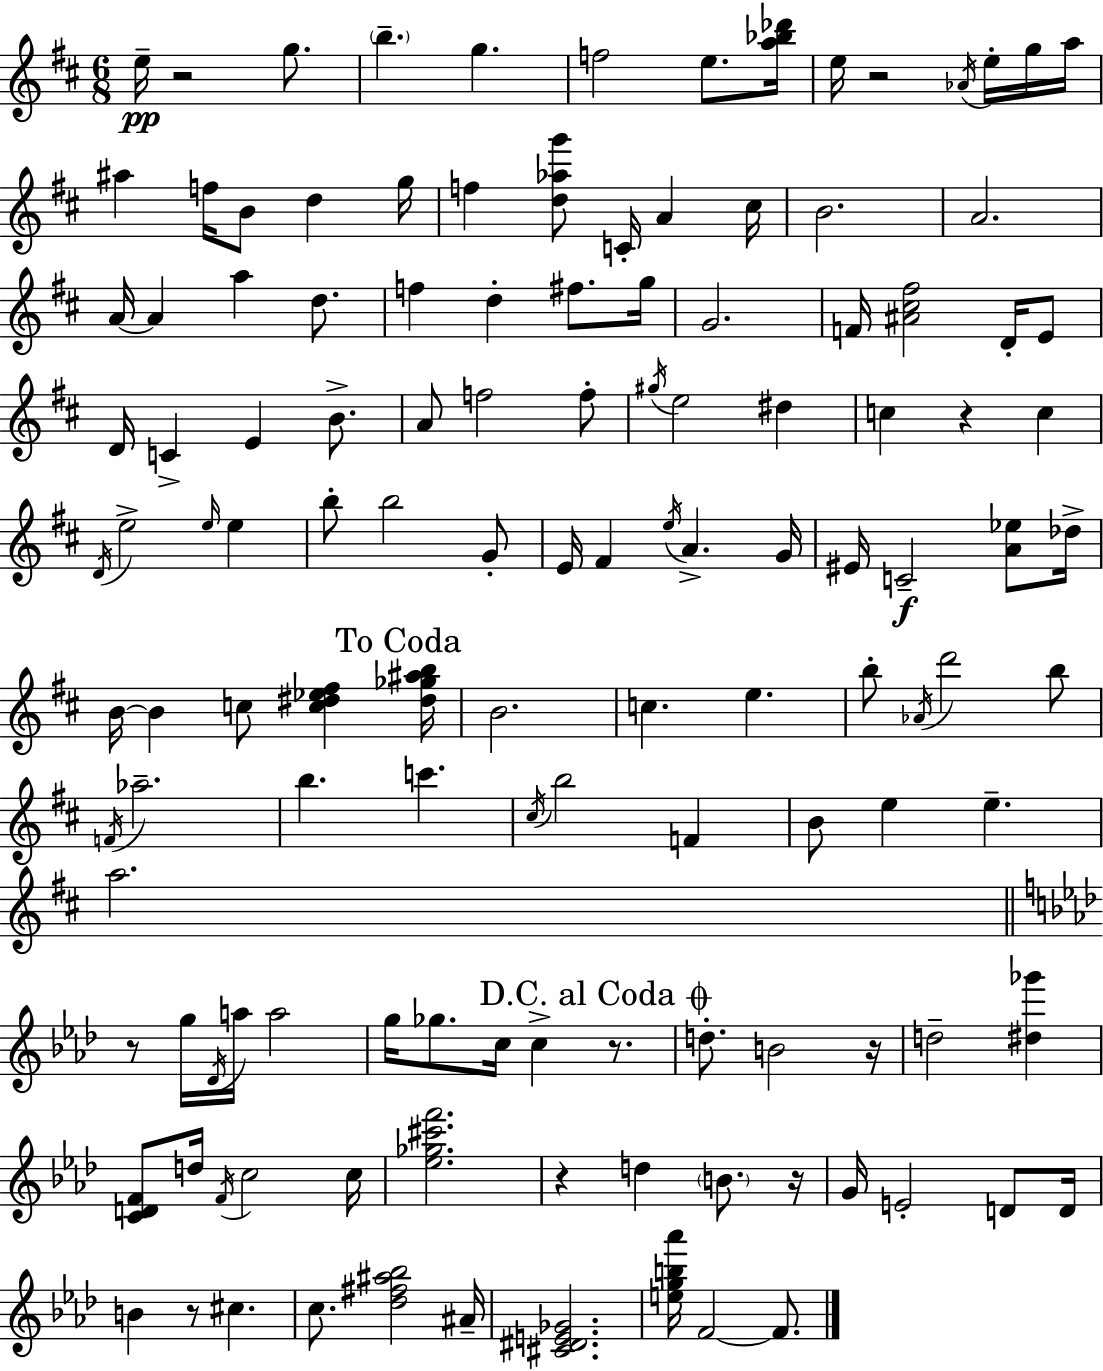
X:1
T:
M:6/8
L:1/8
K:D
!pp!!tenuto!e/2 z4 g3/2 | !tenuto!b3 g3 | =f4 e3/2 [a_b_d']/2 | e/2 z4 {/_A/2} .e/2 g/2 =a/2 |
^a2 =f/2 B d2 g/2 | =f2 [d_ag'] .=C/2 =A2 ^c/2 | B6 | A6 |
A/2- A2 a2 d3/2 | =f2 .d2 ^f3/2 g/2 | G6 | =F/2 [^Ac^f]4 .D/2 E |
D/2 !accent!=C2 E2 !accent!B3/2 | A =f4 .=f | {/^g/2} e4 ^d2 | =c2 z2 =c2 |
{/D/2} !accent!e4 {e/2} e2 | .b b4 .G | E/2 F2 {/e/2} !accent!A3 G/2 | ^E/2 !f!!tenuto!=C4 [A_e] !accent!_d/2 |
B/2- B2 =c [=c^d_ef]2 [^d_g^ab]/2 "^To Coda"| B6 | =c3 e3 | .b {/_A/2} d'4 b |
{/=F/2} !tenuto!_a6 | b3 =c'3 | {/c/2} b4 =F2 | B e2 !tenuto!e3 |
a6 ||
K:Ab
z g/2 {/D/2} =a/2 =a4 | g/2 _g3/2 c/2 !accent!c2 z3/2 "^D.C. al Coda"| !coda!.=d3/2 =B4 z/2 | !tenuto!=d4 [^d_g']2 |
[C=DF] =d/2 {/F/2} c4 c/2 | [e_g^c'f']6 | z2 =d2 =B3/2 z/2 | G/2 .=E4 =D =D/2 |
=B2 z ^c3 | c3/2 [d^f^ab]4 !tenuto!^A/2 | [^C^D=E_G]6 | [=eg=ba']/2 F4- F3/2 |]